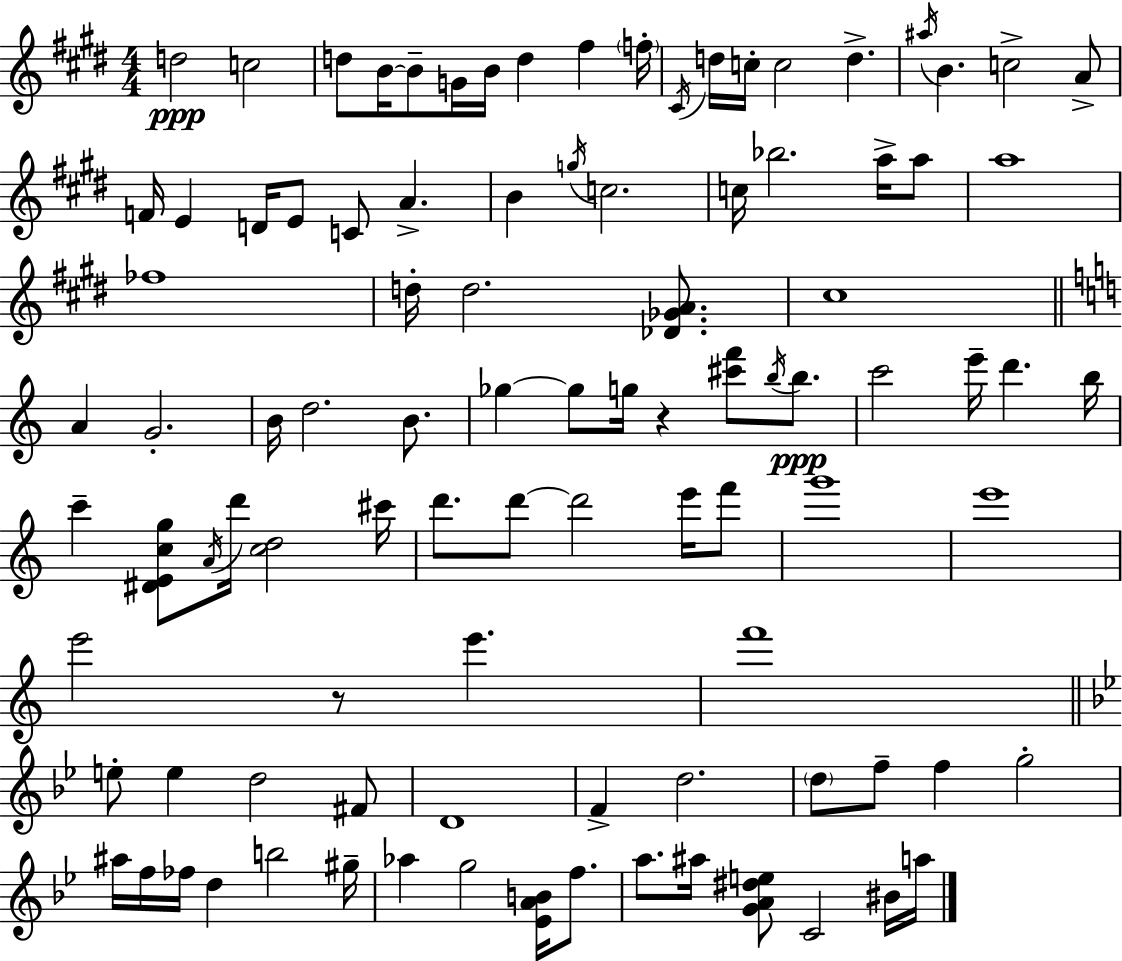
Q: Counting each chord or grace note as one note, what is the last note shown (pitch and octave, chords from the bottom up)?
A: A5